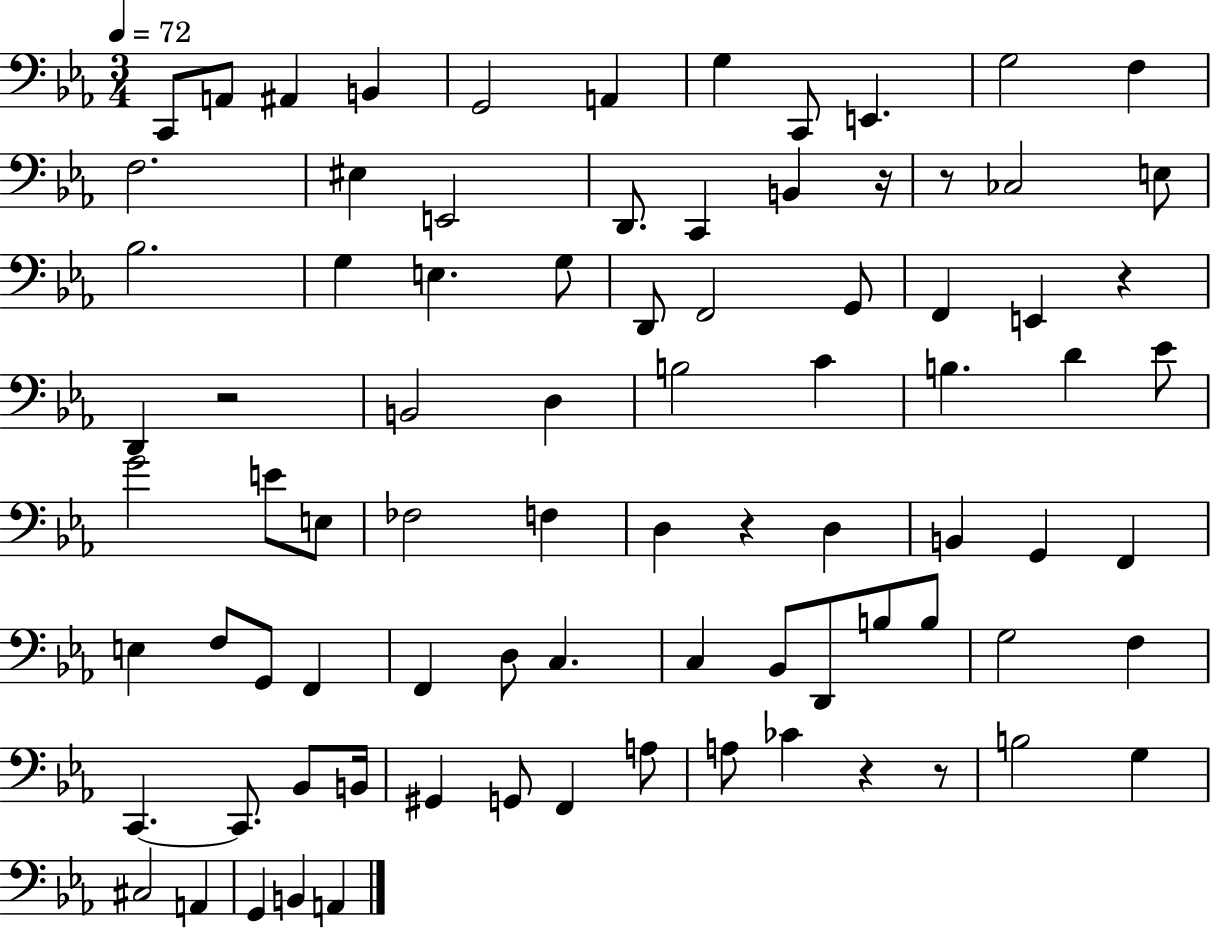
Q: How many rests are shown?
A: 7